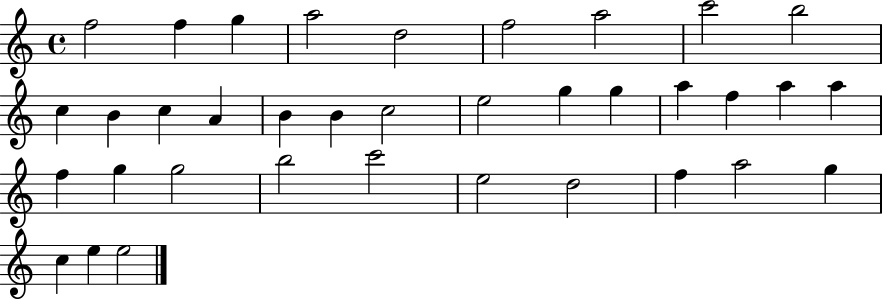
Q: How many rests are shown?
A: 0